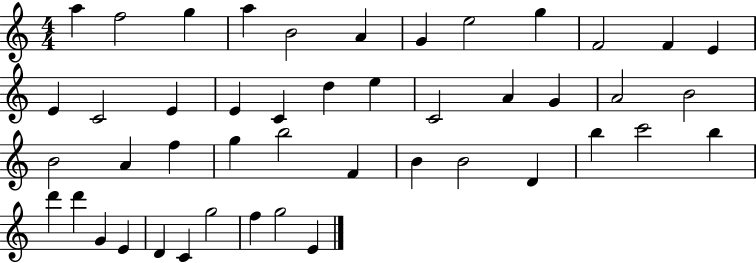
A5/q F5/h G5/q A5/q B4/h A4/q G4/q E5/h G5/q F4/h F4/q E4/q E4/q C4/h E4/q E4/q C4/q D5/q E5/q C4/h A4/q G4/q A4/h B4/h B4/h A4/q F5/q G5/q B5/h F4/q B4/q B4/h D4/q B5/q C6/h B5/q D6/q D6/q G4/q E4/q D4/q C4/q G5/h F5/q G5/h E4/q